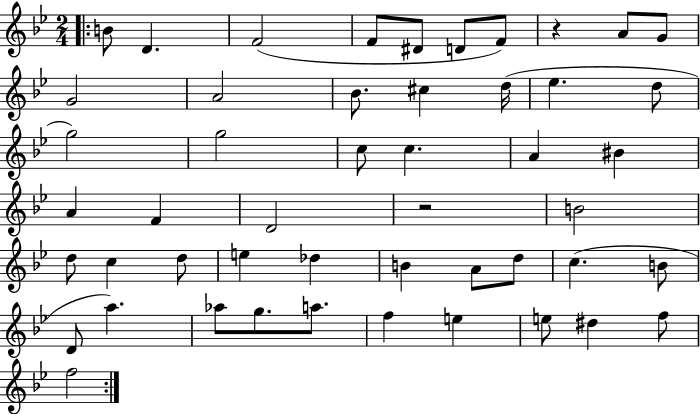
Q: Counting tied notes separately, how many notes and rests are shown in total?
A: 49